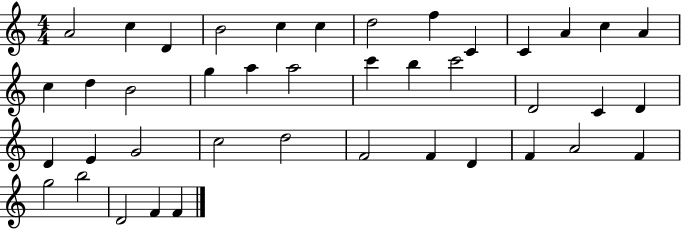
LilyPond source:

{
  \clef treble
  \numericTimeSignature
  \time 4/4
  \key c \major
  a'2 c''4 d'4 | b'2 c''4 c''4 | d''2 f''4 c'4 | c'4 a'4 c''4 a'4 | \break c''4 d''4 b'2 | g''4 a''4 a''2 | c'''4 b''4 c'''2 | d'2 c'4 d'4 | \break d'4 e'4 g'2 | c''2 d''2 | f'2 f'4 d'4 | f'4 a'2 f'4 | \break g''2 b''2 | d'2 f'4 f'4 | \bar "|."
}